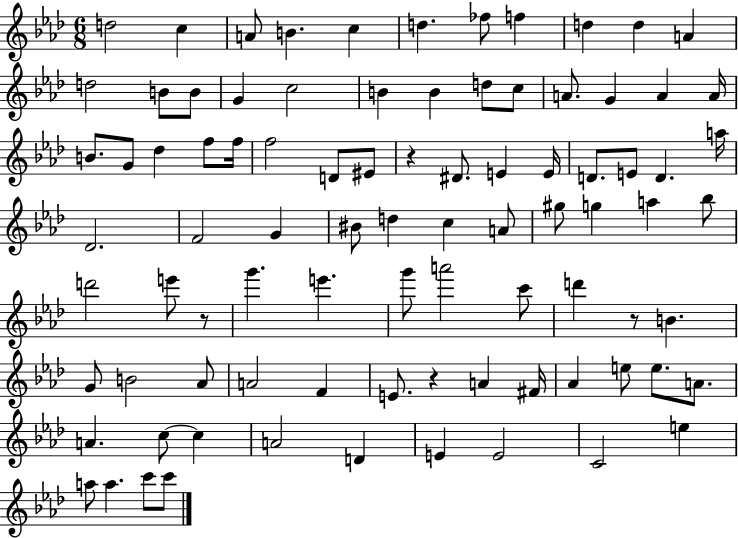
D5/h C5/q A4/e B4/q. C5/q D5/q. Fb5/e F5/q D5/q D5/q A4/q D5/h B4/e B4/e G4/q C5/h B4/q B4/q D5/e C5/e A4/e. G4/q A4/q A4/s B4/e. G4/e Db5/q F5/e F5/s F5/h D4/e E#4/e R/q D#4/e. E4/q E4/s D4/e. E4/e D4/q. A5/s Db4/h. F4/h G4/q B#4/e D5/q C5/q A4/e G#5/e G5/q A5/q Bb5/e D6/h E6/e R/e G6/q. E6/q. G6/e A6/h C6/e D6/q R/e B4/q. G4/e B4/h Ab4/e A4/h F4/q E4/e. R/q A4/q F#4/s Ab4/q E5/e E5/e. A4/e. A4/q. C5/e C5/q A4/h D4/q E4/q E4/h C4/h E5/q A5/e A5/q. C6/e C6/e